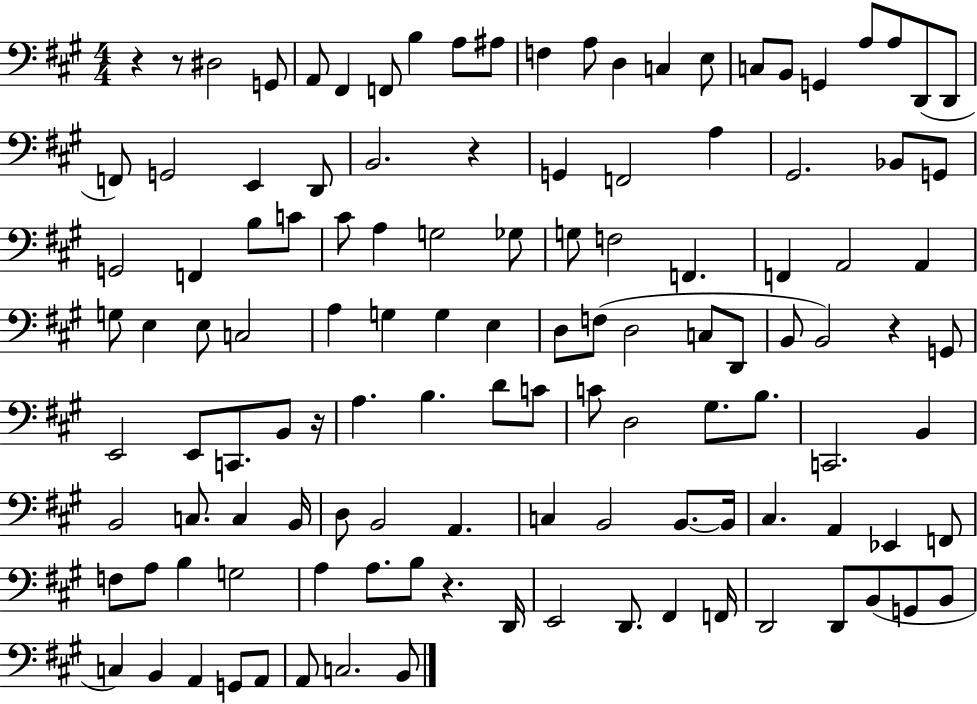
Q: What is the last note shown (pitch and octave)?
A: B2